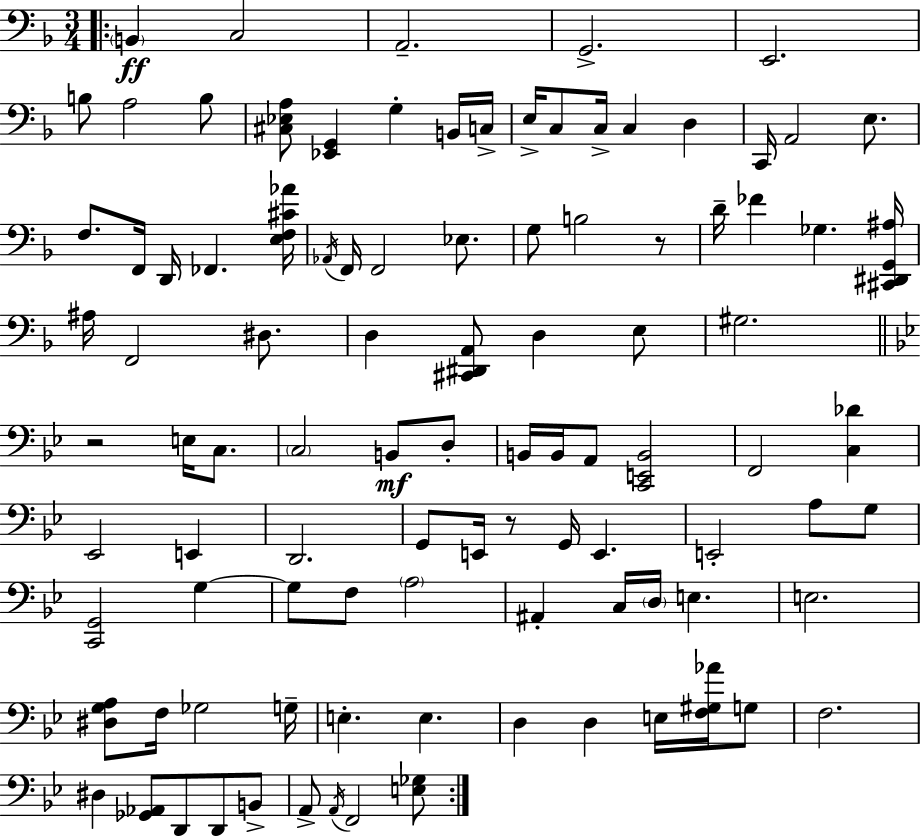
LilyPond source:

{
  \clef bass
  \numericTimeSignature
  \time 3/4
  \key f \major
  \repeat volta 2 { \bar ".|:" \parenthesize b,4\ff c2 | a,2.-- | g,2.-> | e,2. | \break b8 a2 b8 | <cis ees a>8 <ees, g,>4 g4-. b,16 c16-> | e16-> c8 c16-> c4 d4 | c,16 a,2 e8. | \break f8. f,16 d,16 fes,4. <e f cis' aes'>16 | \acciaccatura { aes,16 } f,16 f,2 ees8. | g8 b2 r8 | d'16-- fes'4 ges4. <cis, dis, g, ais>16 | \break ais16 f,2 dis8. | d4 <cis, dis, a,>8 d4 e8 | gis2. | \bar "||" \break \key g \minor r2 e16 c8. | \parenthesize c2 b,8\mf d8-. | b,16 b,16 a,8 <c, e, b,>2 | f,2 <c des'>4 | \break ees,2 e,4 | d,2. | g,8 e,16 r8 g,16 e,4. | e,2-. a8 g8 | \break <c, g,>2 g4~ | g8 f8 \parenthesize a2 | ais,4-. c16 \parenthesize d16 e4. | e2. | \break <dis g a>8 f16 ges2 g16-- | e4.-. e4. | d4 d4 e16 <f gis aes'>16 g8 | f2. | \break dis4 <ges, aes,>8 d,8 d,8 b,8-> | a,8-> \acciaccatura { a,16 } f,2 <e ges>8 | }
}